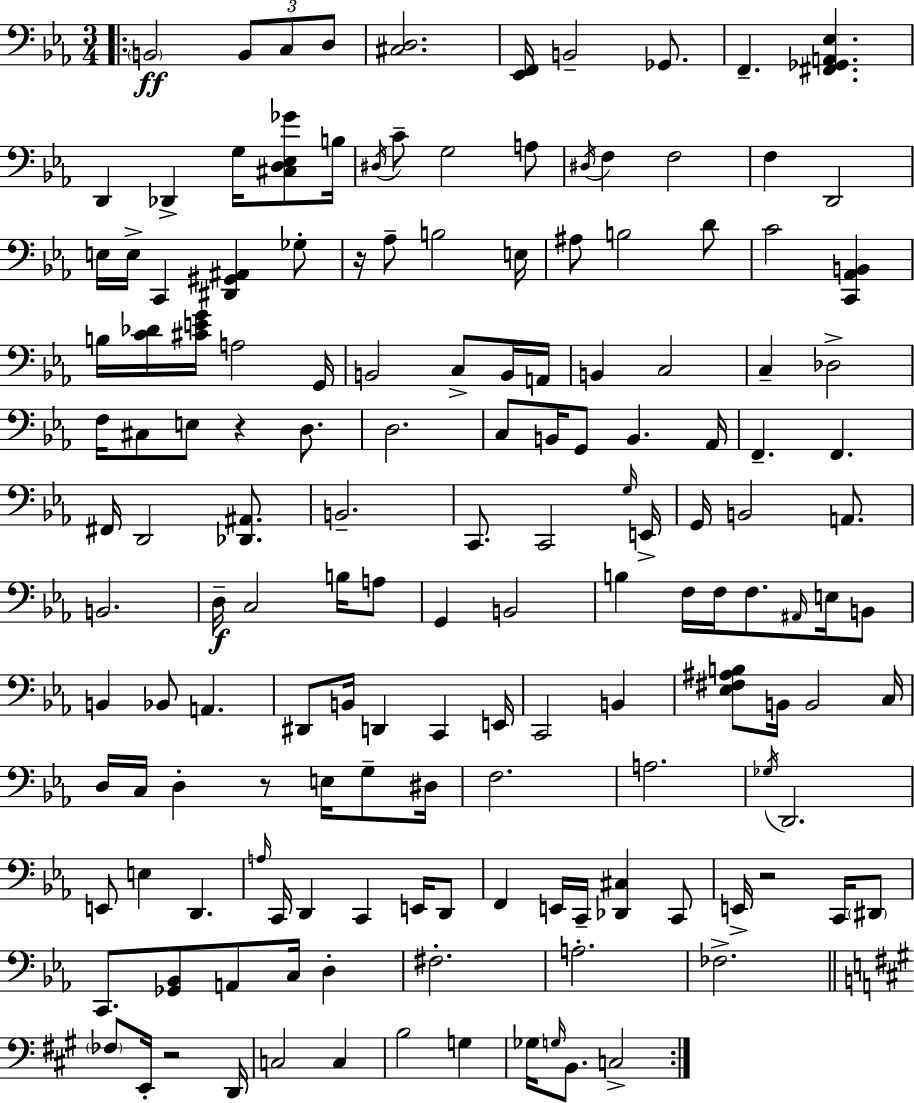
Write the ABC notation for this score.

X:1
T:
M:3/4
L:1/8
K:Cm clef=bass
|: !ff!=B,,4 (3=B,, C, D, | [^C,D,]6 | [E,,F,,]/2 !tenuto!=B,,4 _G,,3/2 | !tenuto!F,,3 [^F,,_G,,=A,,E,]3 |
D,,2 !accent!_D,,2 G,/2 [^C,=D,E,_G] =B,/2 | {/^D,/2} !tenuto!C G,4 =A, | {/^D,/2} F,2 F,4 | F,2 D,,4 |
=E,/2 !accent!=E,/2 C,,2 [^D,,^G,,^A,,]2 ._G, | z/2 !tenuto!A, =B,4 =E,/2 | ^A, =B,4 D | C4 [C,,A,,=B,,]2 |
=B,/2 [C_D]/2 [^C=EG]/2 =A,4 G,,/2 | =B,,4 !accent!C, =B,,/2 =A,,/2 | =B,,2 C,4 | !tenuto!C,2 !accent!_D,4 |
F,/2 ^C, =E, z2 D,3/2 | D,6 | C, =B,,/2 G,, =B,,3 A,,/2 | !tenuto!F,,3 F,,3 |
^F,,/2 D,,4 [_D,,^A,,]3/2 | !tenuto!=B,,6 | C,,3/2 C,,4 {G,/2} !accent!=E,,/2 | G,,/2 =B,,4 =A,,3/2 |
=B,,6 | !f!!tenuto!D,/2 C,4 =B,/2 =A, | G,,2 =B,,4 | =B,2 F,/2 F,/2 F,3/2 {^A,,/2} =E,/2 =B,, |
=B,,2 _B,, =A,,3 | ^D,, =B,,/2 =D,,2 C,,2 =E,,/2 | C,,4 =B,,2 | [E,^F,^A,=B,] =B,,/2 =B,,4 C,/2 |
D,/2 C,/2 .D,2 z =E,/2 !tenuto!G, ^D,/2 | F,6 | =A,6 | {/_G,/2} D,,6 |
=E,, =E,2 D,,3 | {=A,/2} C,,/2 D,,2 C,,2 =E,,/2 D,, | F,,2 =E,,/2 !tenuto!C,,/2 [_D,,^C,]2 =C,, | !accent!=E,,/2 z4 C,,/2 ^D,, |
C,,3/2 [_G,,B,,] =A,, C,/2 .D,2 | .^F,6 | .=A,6 | !accent!_F,6 ||
K:A clef=bass
_F, .E,,/2 z4 D,,/2 | =C,4 =C,2 | B,4 =G,2 | _G,/2 {=G,/2} B,,3/2 !accent!=C,4 :|